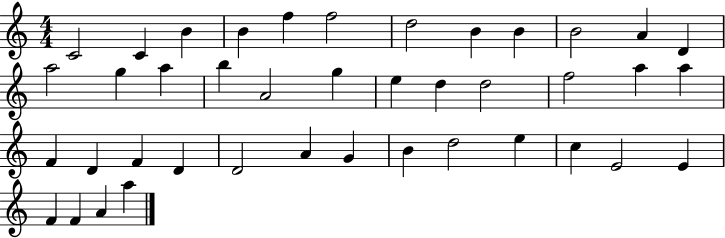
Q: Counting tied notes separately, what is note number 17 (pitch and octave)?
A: A4